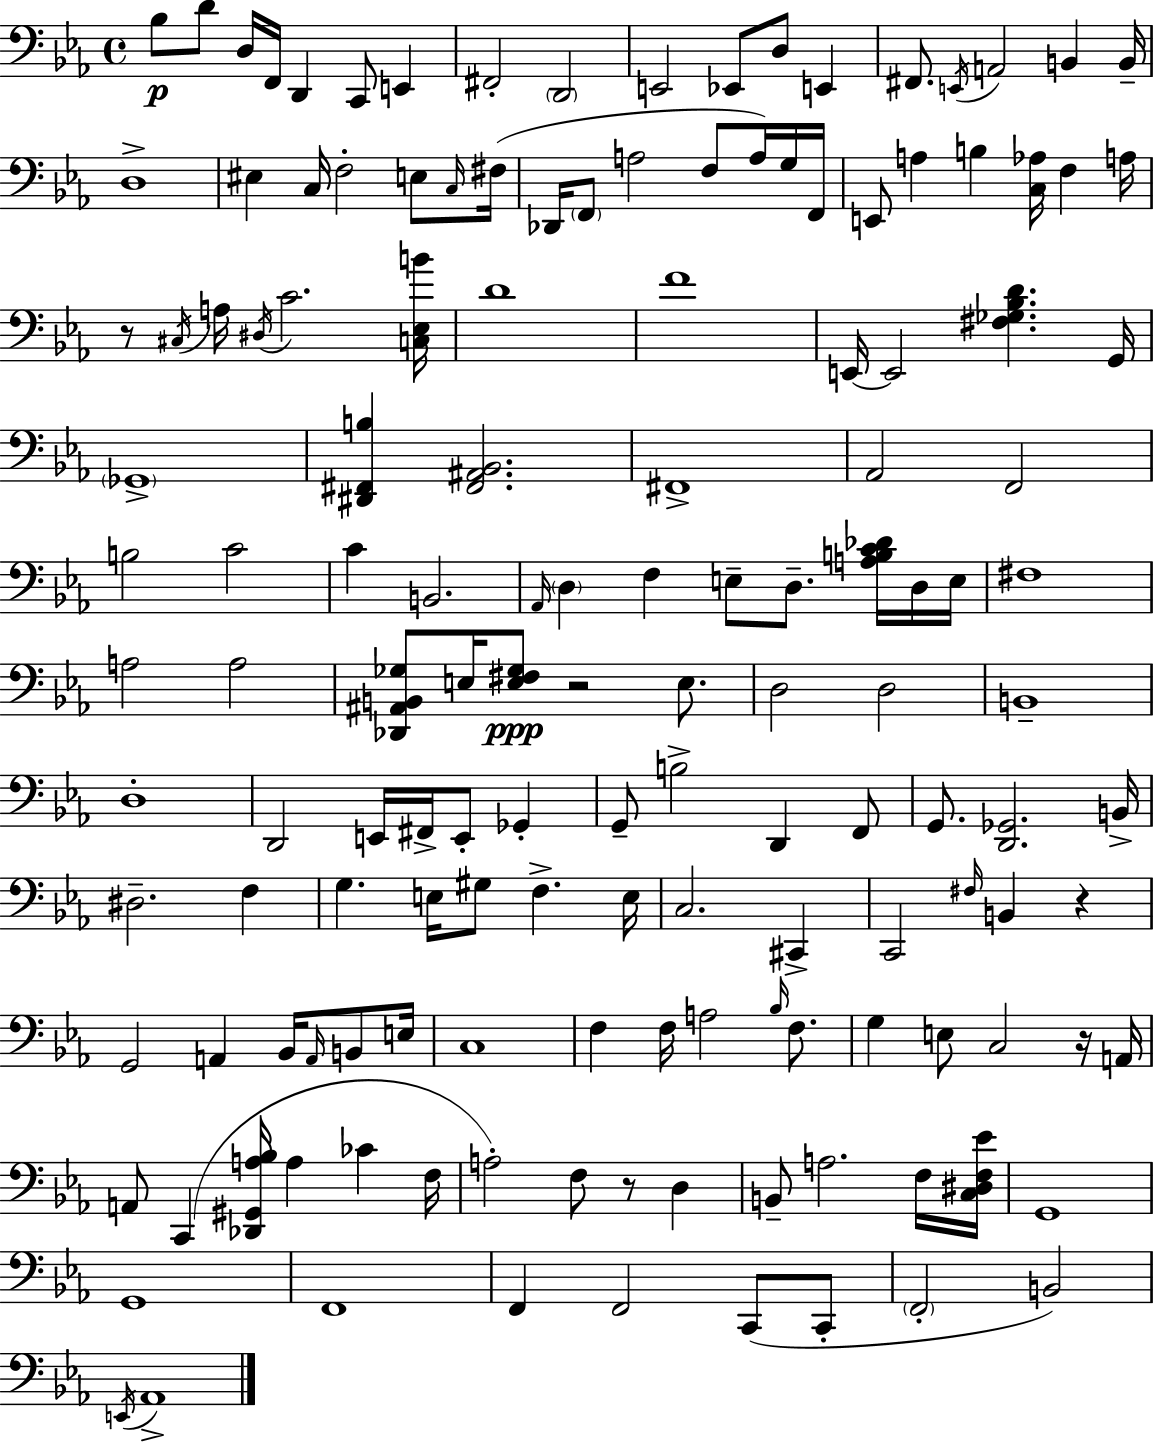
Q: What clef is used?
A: bass